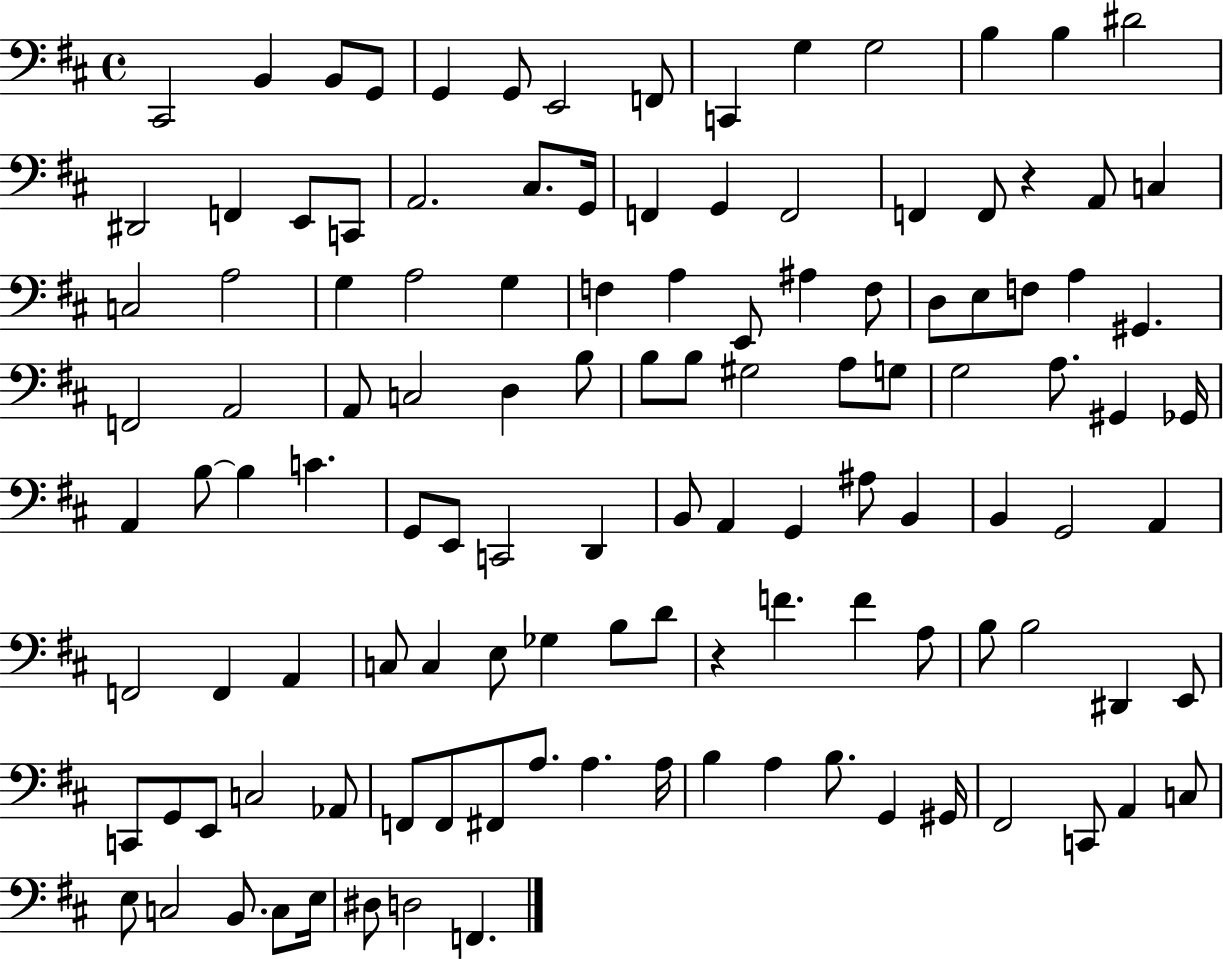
{
  \clef bass
  \time 4/4
  \defaultTimeSignature
  \key d \major
  cis,2 b,4 b,8 g,8 | g,4 g,8 e,2 f,8 | c,4 g4 g2 | b4 b4 dis'2 | \break dis,2 f,4 e,8 c,8 | a,2. cis8. g,16 | f,4 g,4 f,2 | f,4 f,8 r4 a,8 c4 | \break c2 a2 | g4 a2 g4 | f4 a4 e,8 ais4 f8 | d8 e8 f8 a4 gis,4. | \break f,2 a,2 | a,8 c2 d4 b8 | b8 b8 gis2 a8 g8 | g2 a8. gis,4 ges,16 | \break a,4 b8~ b4 c'4. | g,8 e,8 c,2 d,4 | b,8 a,4 g,4 ais8 b,4 | b,4 g,2 a,4 | \break f,2 f,4 a,4 | c8 c4 e8 ges4 b8 d'8 | r4 f'4. f'4 a8 | b8 b2 dis,4 e,8 | \break c,8 g,8 e,8 c2 aes,8 | f,8 f,8 fis,8 a8. a4. a16 | b4 a4 b8. g,4 gis,16 | fis,2 c,8 a,4 c8 | \break e8 c2 b,8. c8 e16 | dis8 d2 f,4. | \bar "|."
}